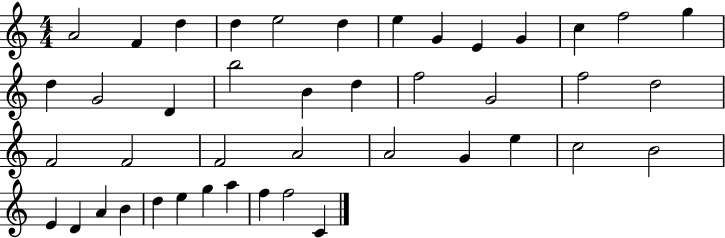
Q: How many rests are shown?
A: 0